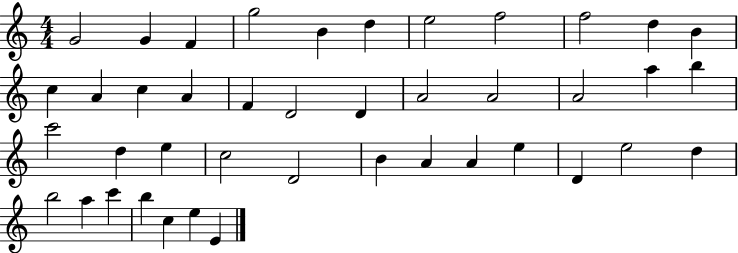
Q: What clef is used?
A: treble